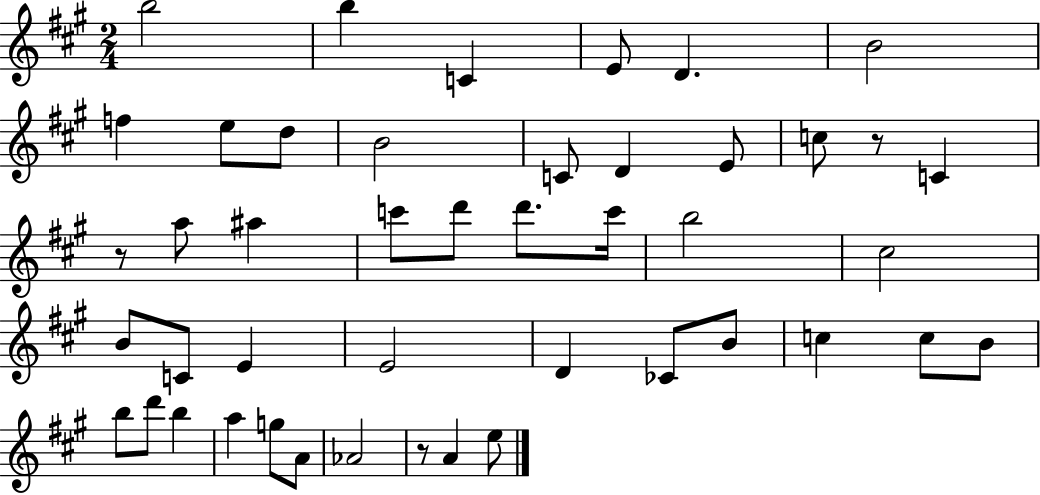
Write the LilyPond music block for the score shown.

{
  \clef treble
  \numericTimeSignature
  \time 2/4
  \key a \major
  b''2 | b''4 c'4 | e'8 d'4. | b'2 | \break f''4 e''8 d''8 | b'2 | c'8 d'4 e'8 | c''8 r8 c'4 | \break r8 a''8 ais''4 | c'''8 d'''8 d'''8. c'''16 | b''2 | cis''2 | \break b'8 c'8 e'4 | e'2 | d'4 ces'8 b'8 | c''4 c''8 b'8 | \break b''8 d'''8 b''4 | a''4 g''8 a'8 | aes'2 | r8 a'4 e''8 | \break \bar "|."
}